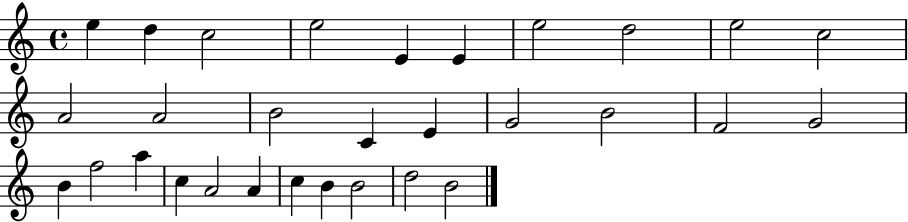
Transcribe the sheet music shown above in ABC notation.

X:1
T:
M:C
L:1/8
K:C
e2 d2 c4 | e4 E2 E2 | e4 d4 | e4 c4 |
A4 A4 | B4 C2 E2 | G4 B4 | F4 G4 |
B2 f4 a2 | c2 A4 A2 | c2 B2 B4 | d4 B4 |]